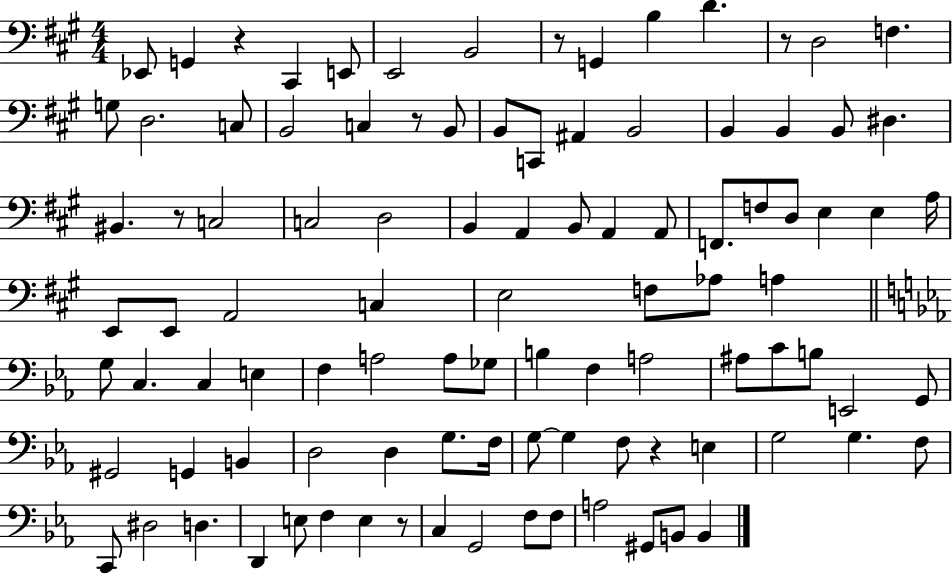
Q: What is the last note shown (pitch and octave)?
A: B2